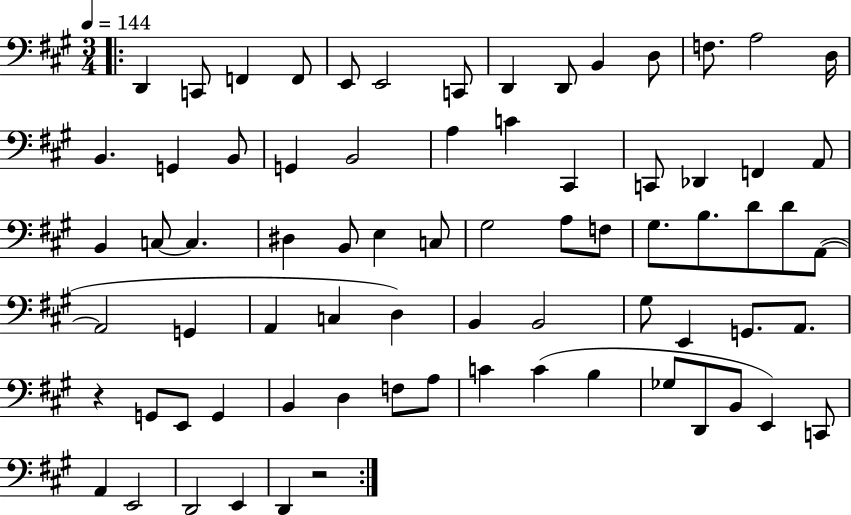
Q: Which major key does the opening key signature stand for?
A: A major